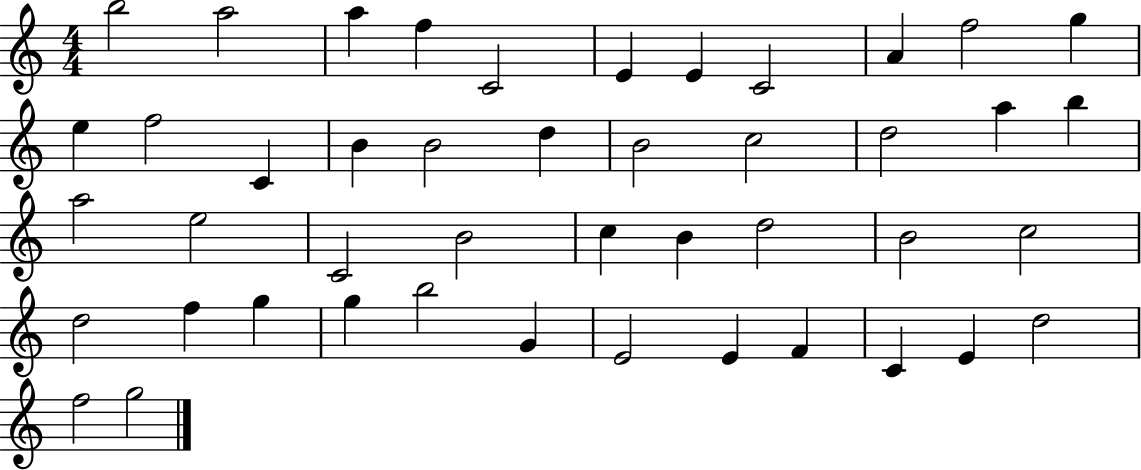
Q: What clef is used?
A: treble